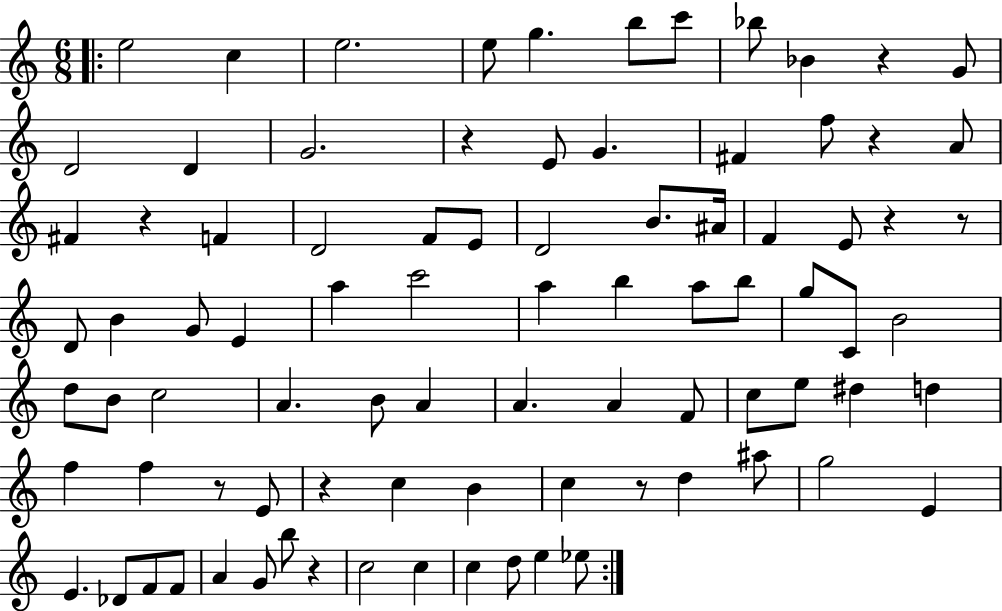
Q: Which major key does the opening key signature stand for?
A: C major